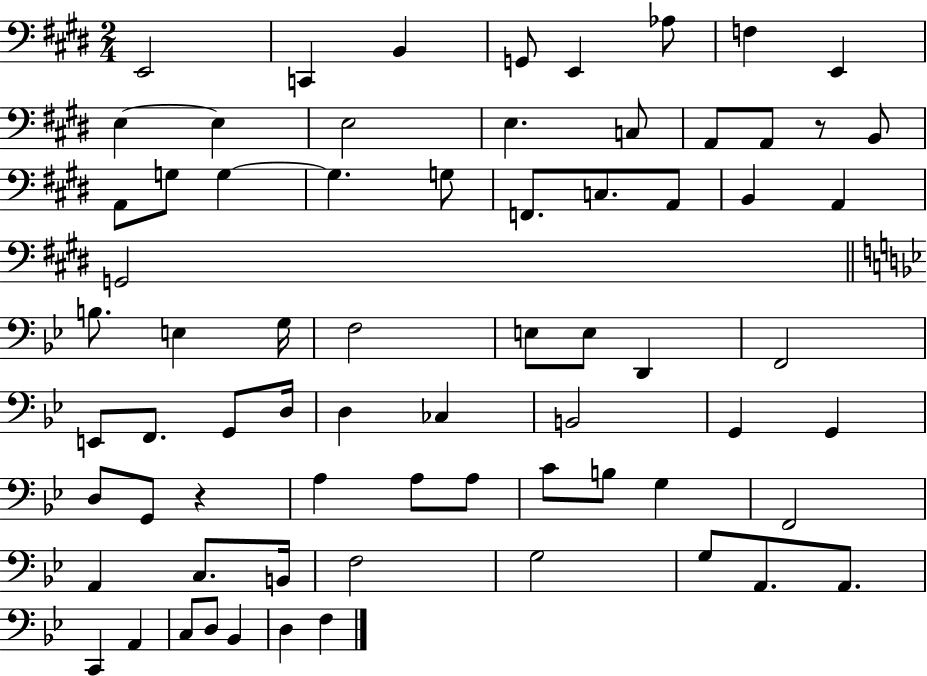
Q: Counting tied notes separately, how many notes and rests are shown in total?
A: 70